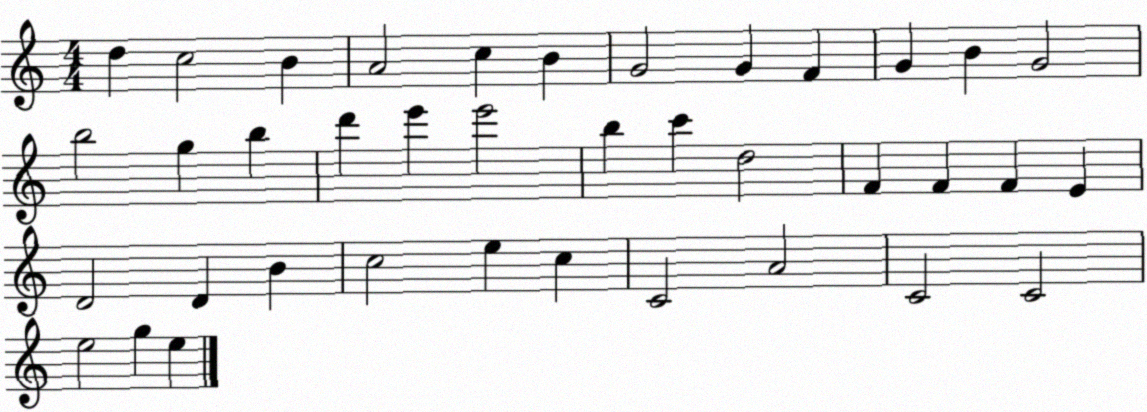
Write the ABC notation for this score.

X:1
T:
M:4/4
L:1/8
K:C
d2 c4 B2 | A4 c2 B2 | G4 G2 F2 | G2 B2 G4 |
b4 g2 b2 | d'2 e'2 e'4 | b2 c'2 d4 | F2 F2 F2 E2 |
D4 D2 B2 | c4 e2 c2 | C4 A4 | C4 C4 |
e4 g2 e2 |]